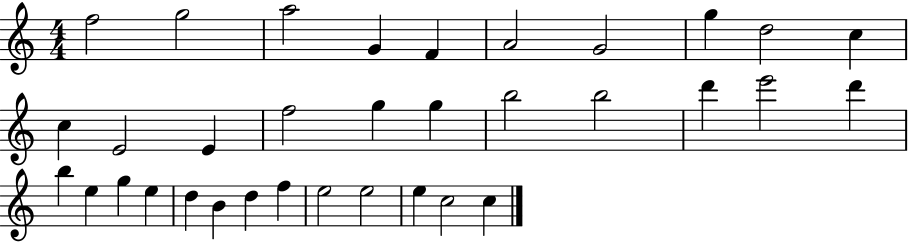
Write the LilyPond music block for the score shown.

{
  \clef treble
  \numericTimeSignature
  \time 4/4
  \key c \major
  f''2 g''2 | a''2 g'4 f'4 | a'2 g'2 | g''4 d''2 c''4 | \break c''4 e'2 e'4 | f''2 g''4 g''4 | b''2 b''2 | d'''4 e'''2 d'''4 | \break b''4 e''4 g''4 e''4 | d''4 b'4 d''4 f''4 | e''2 e''2 | e''4 c''2 c''4 | \break \bar "|."
}